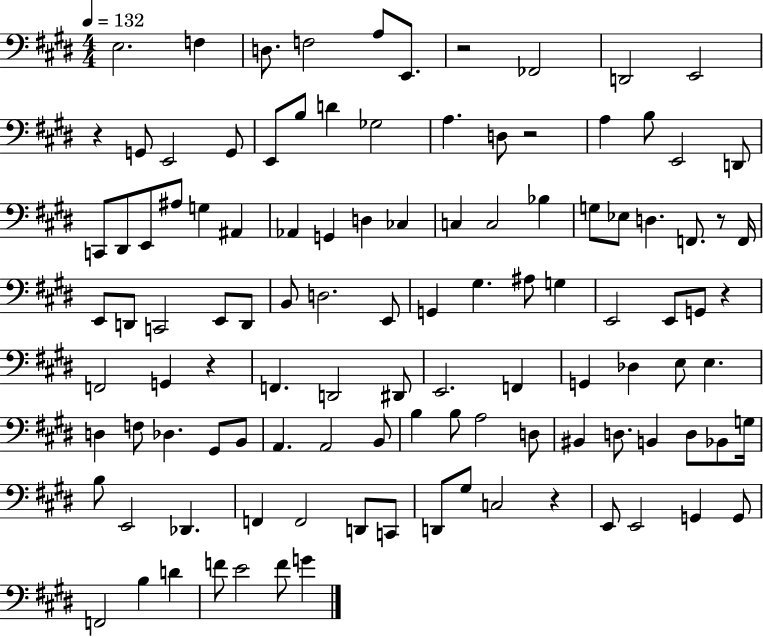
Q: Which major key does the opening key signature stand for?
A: E major